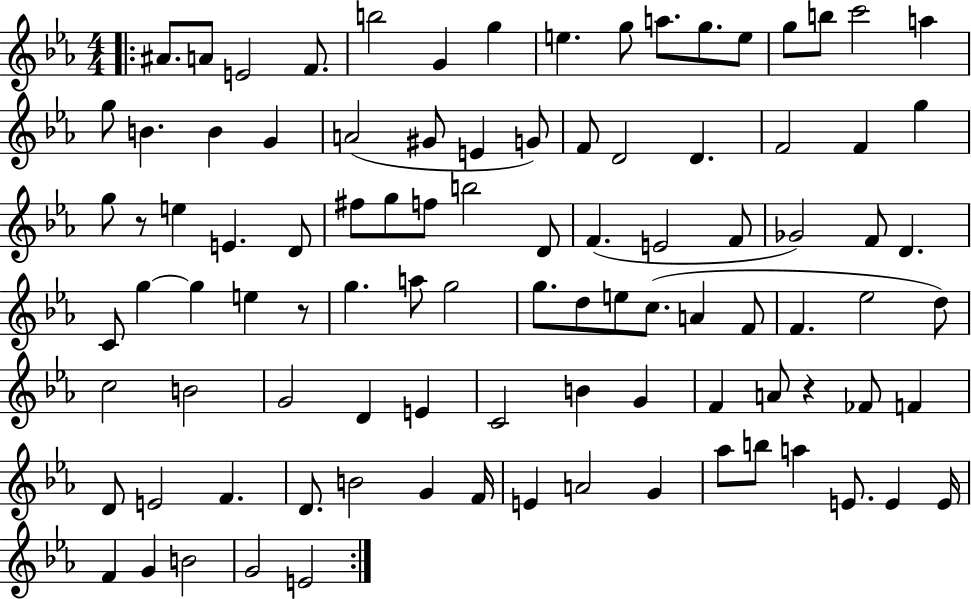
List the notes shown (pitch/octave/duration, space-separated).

A#4/e. A4/e E4/h F4/e. B5/h G4/q G5/q E5/q. G5/e A5/e. G5/e. E5/e G5/e B5/e C6/h A5/q G5/e B4/q. B4/q G4/q A4/h G#4/e E4/q G4/e F4/e D4/h D4/q. F4/h F4/q G5/q G5/e R/e E5/q E4/q. D4/e F#5/e G5/e F5/e B5/h D4/e F4/q. E4/h F4/e Gb4/h F4/e D4/q. C4/e G5/q G5/q E5/q R/e G5/q. A5/e G5/h G5/e. D5/e E5/e C5/e. A4/q F4/e F4/q. Eb5/h D5/e C5/h B4/h G4/h D4/q E4/q C4/h B4/q G4/q F4/q A4/e R/q Fb4/e F4/q D4/e E4/h F4/q. D4/e. B4/h G4/q F4/s E4/q A4/h G4/q Ab5/e B5/e A5/q E4/e. E4/q E4/s F4/q G4/q B4/h G4/h E4/h